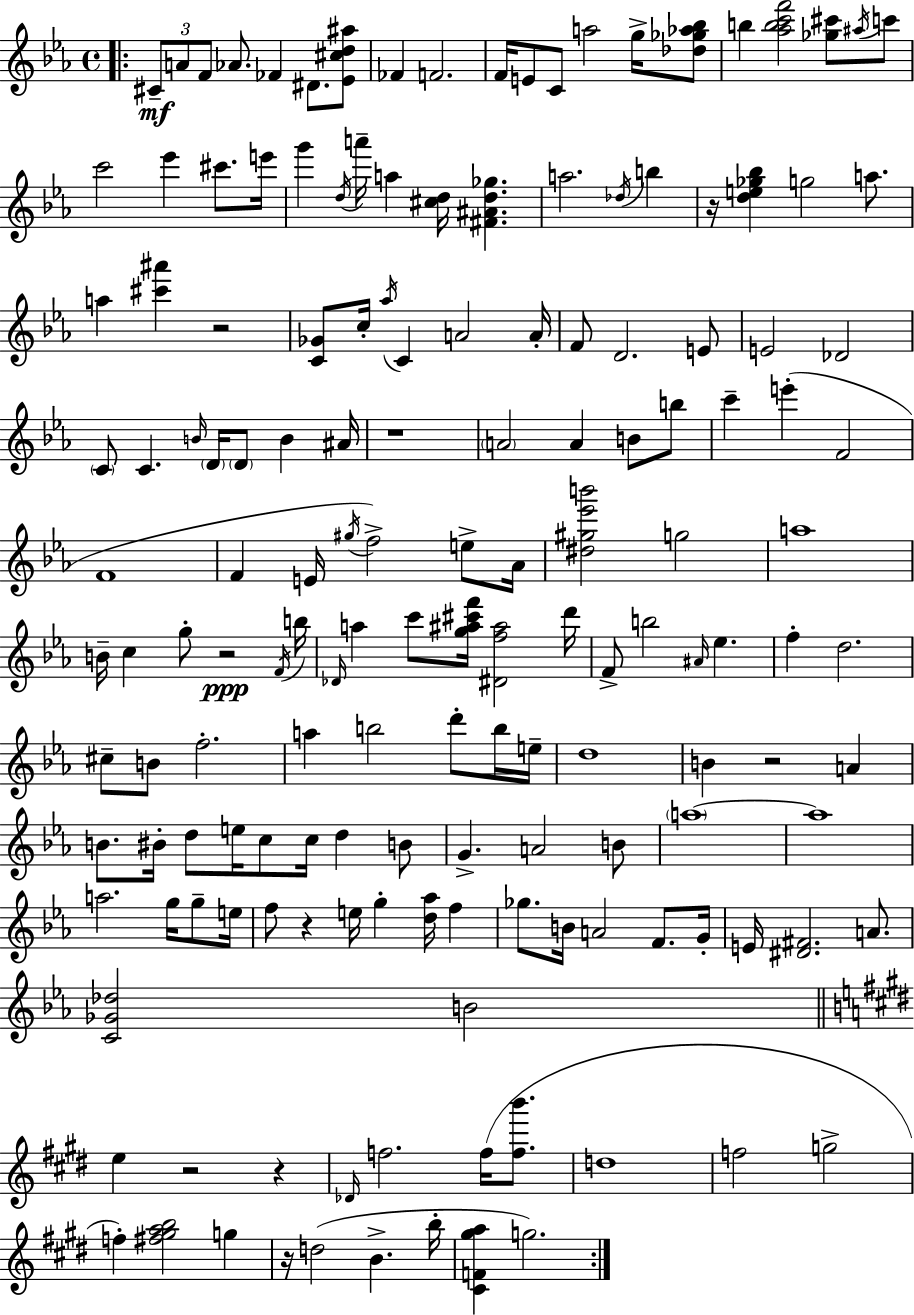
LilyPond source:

{
  \clef treble
  \time 4/4
  \defaultTimeSignature
  \key c \minor
  \repeat volta 2 { \bar ".|:" \tuplet 3/2 { cis'8--\mf a'8 f'8 } aes'8. fes'4 dis'8. <ees' cis'' d'' ais''>8 | fes'4 f'2. | f'16 e'8 c'8 a''2 g''16-> <des'' ges'' aes'' bes''>8 | b''4 <aes'' b'' c''' f'''>2 <ges'' cis'''>8 \acciaccatura { ais''16 } c'''8 | \break c'''2 ees'''4 cis'''8. e'''16 | g'''4 \acciaccatura { d''16 } a'''16-- a''4 <cis'' d''>16 <fis' ais' d'' ges''>4. | a''2. \acciaccatura { des''16 } b''4 | r16 <d'' e'' ges'' bes''>4 g''2 a''8. | \break a''4 <cis''' ais'''>4 r2 | <c' ges'>8 c''16-. \acciaccatura { aes''16 } c'4 a'2 a'16-. | f'8 d'2. e'8 | e'2 des'2 | \break \parenthesize c'8 c'4. \grace { b'16 } \parenthesize d'16 \parenthesize d'8 b'4 ais'16 | r1 | \parenthesize a'2 a'4 b'8 b''8 | c'''4-- e'''4-.( f'2 | \break f'1 | f'4 e'16 \acciaccatura { gis''16 }) f''2-> e''8-> aes'16 | <dis'' gis'' ees''' b'''>2 g''2 | a''1 | \break b'16-- c''4 g''8-. r2\ppp \acciaccatura { f'16 } b''16 | \grace { des'16 } a''4 c'''8 <g'' ais'' cis''' f'''>16 <dis' f'' ais''>2 d'''16 | f'8-> b''2 \grace { ais'16 } ees''4. | f''4-. d''2. | \break cis''8-- b'8 f''2.-. | a''4 b''2 d'''8-. b''16 e''16-- | d''1 | b'4 r2 a'4 | \break b'8. bis'16-. d''8 e''16 c''8 c''16 d''4 b'8 | g'4.-> a'2 b'8 | \parenthesize a''1~ | a''1 | \break a''2. g''16 g''8-- e''16 | f''8 r4 e''16 g''4-. <d'' aes''>16 f''4 | ges''8. b'16 a'2 f'8. g'16-. | e'16 <dis' fis'>2. a'8. | \break <c' ges' des''>2 b'2 | \bar "||" \break \key e \major e''4 r2 r4 | \grace { des'16 } f''2. f''16( <f'' b'''>8. | d''1 | f''2 g''2-> | \break f''4-.) <fis'' gis'' a'' b''>2 g''4 | r16 d''2( b'4.-> b''16-. | <cis' f' gis'' a''>4 g''2.) | }
}